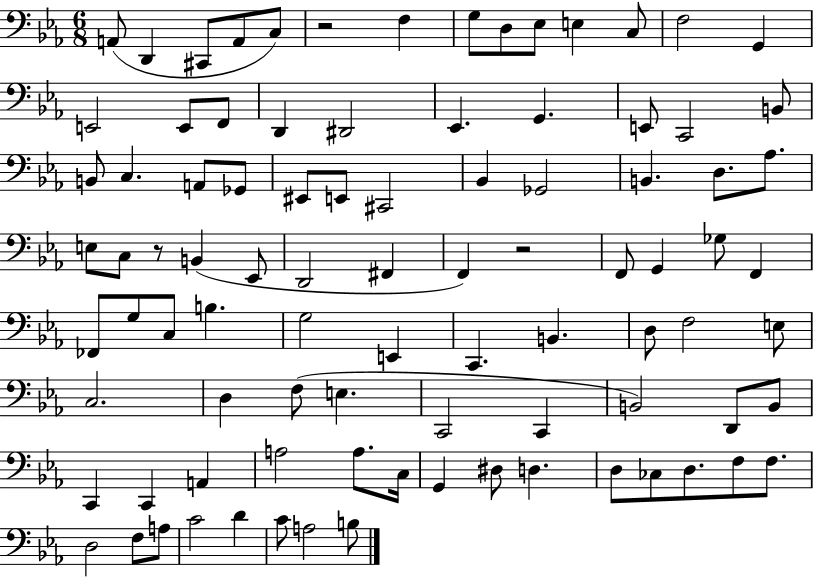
{
  \clef bass
  \numericTimeSignature
  \time 6/8
  \key ees \major
  a,8( d,4 cis,8 a,8 c8) | r2 f4 | g8 d8 ees8 e4 c8 | f2 g,4 | \break e,2 e,8 f,8 | d,4 dis,2 | ees,4. g,4. | e,8 c,2 b,8 | \break b,8 c4. a,8 ges,8 | eis,8 e,8 cis,2 | bes,4 ges,2 | b,4. d8. aes8. | \break e8 c8 r8 b,4( ees,8 | d,2 fis,4 | f,4) r2 | f,8 g,4 ges8 f,4 | \break fes,8 g8 c8 b4. | g2 e,4 | c,4. b,4. | d8 f2 e8 | \break c2. | d4 f8( e4. | c,2 c,4 | b,2) d,8 b,8 | \break c,4 c,4 a,4 | a2 a8. c16 | g,4 dis8 d4. | d8 ces8 d8. f8 f8. | \break d2 f8 a8 | c'2 d'4 | c'8 a2 b8 | \bar "|."
}